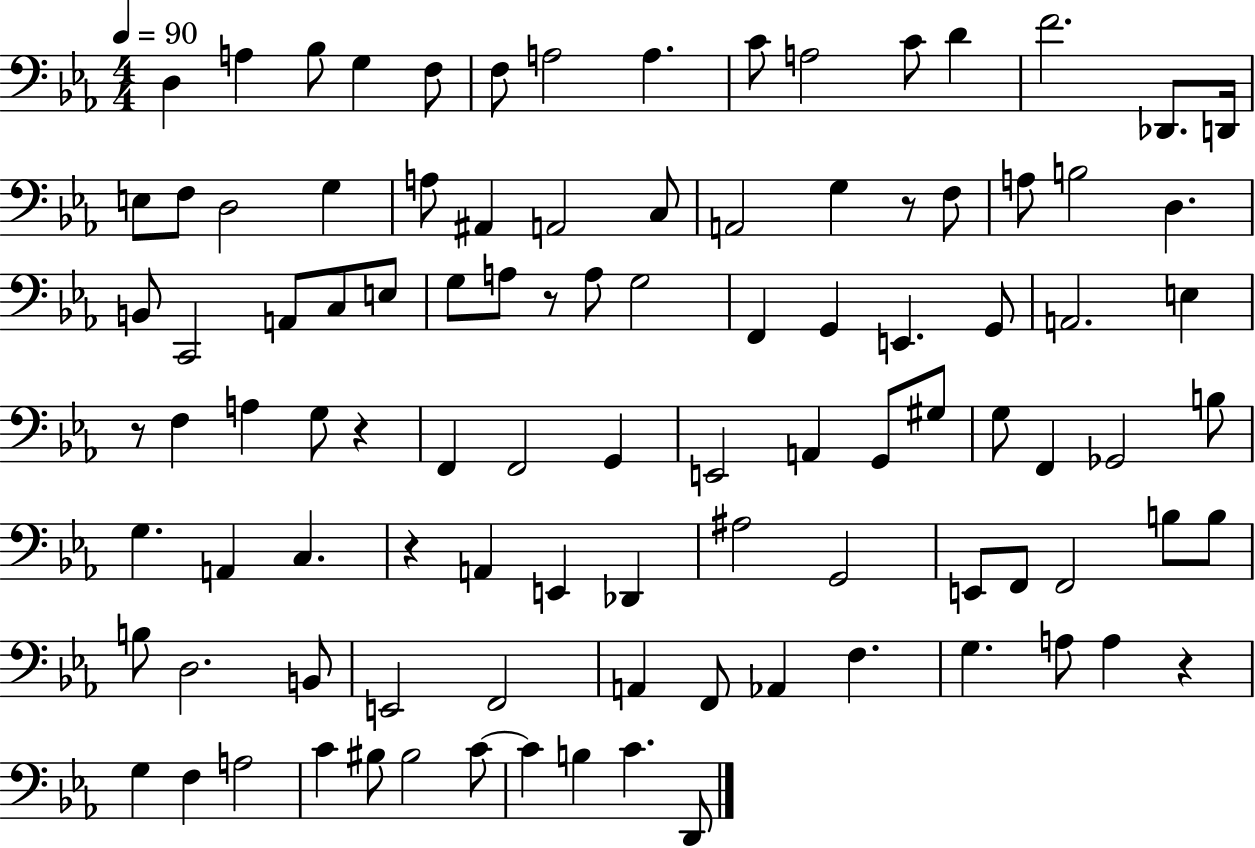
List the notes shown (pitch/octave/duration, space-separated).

D3/q A3/q Bb3/e G3/q F3/e F3/e A3/h A3/q. C4/e A3/h C4/e D4/q F4/h. Db2/e. D2/s E3/e F3/e D3/h G3/q A3/e A#2/q A2/h C3/e A2/h G3/q R/e F3/e A3/e B3/h D3/q. B2/e C2/h A2/e C3/e E3/e G3/e A3/e R/e A3/e G3/h F2/q G2/q E2/q. G2/e A2/h. E3/q R/e F3/q A3/q G3/e R/q F2/q F2/h G2/q E2/h A2/q G2/e G#3/e G3/e F2/q Gb2/h B3/e G3/q. A2/q C3/q. R/q A2/q E2/q Db2/q A#3/h G2/h E2/e F2/e F2/h B3/e B3/e B3/e D3/h. B2/e E2/h F2/h A2/q F2/e Ab2/q F3/q. G3/q. A3/e A3/q R/q G3/q F3/q A3/h C4/q B#3/e B#3/h C4/e C4/q B3/q C4/q. D2/e